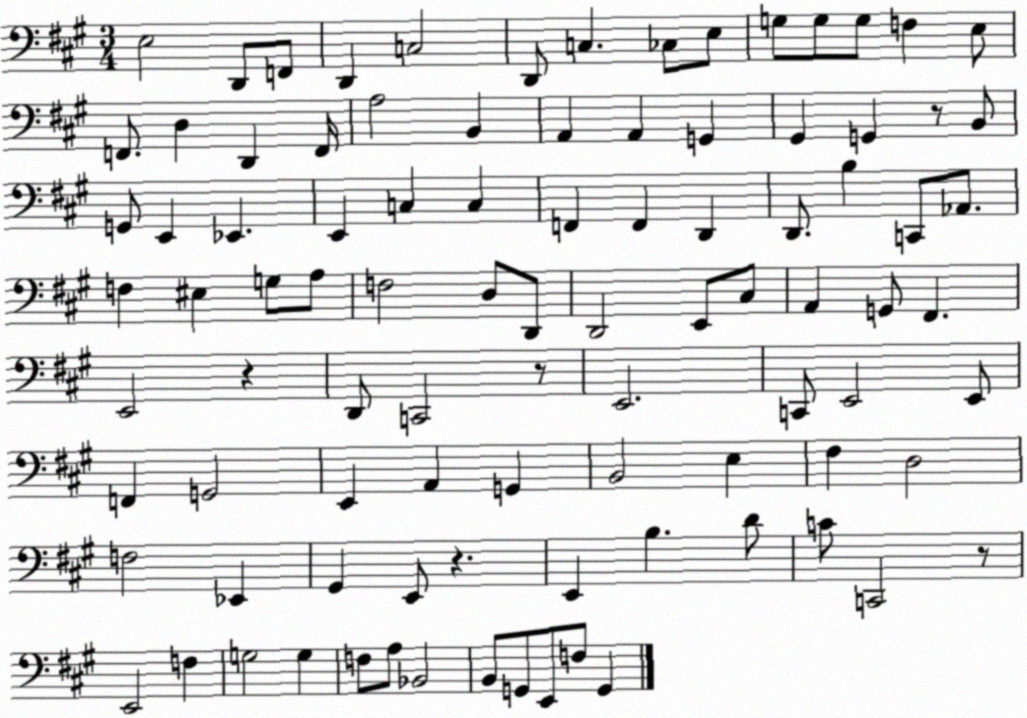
X:1
T:
M:3/4
L:1/8
K:A clef=bass
E,4 D,, =F,, | D,,2 =C,4 | D,, =C,3 _C, E, | =G, =G, =G, =F,2 E, |
=F,,3/2 D,2 D,,2 =F,,/2 | A,4 B,,2 | A,,2 A,,2 =G,,2 | G,,2 =G,,2 z B,, |
=G,, E,,2 _E,,3 | E,,2 =C,2 =C,2 | =F,,2 =F,,2 D,,2 | D,,3/2 B,2 =C,, _A,,3/2 |
=F,2 ^E,2 =G, A, | =F,4 D, D,, | D,,4 E,, C, | A,,2 =G,, F,,3 |
E,,4 z2 | D,, =C,,4 z | E,,6 | =C,, E,,4 E,, |
=F,,2 =G,,4 | E,,2 A,,2 =G,,2 | B,,4 E,2 | F,2 D,4 |
=F,4 _E,,2 | G,,2 E,, z3 | E,,2 B,3 D | =C =C,,4 z |
E,,4 =F,2 | =G,4 =G,2 | =F, A, _B,,4 | B,, =G,, E,, =F, =G,,2 |]